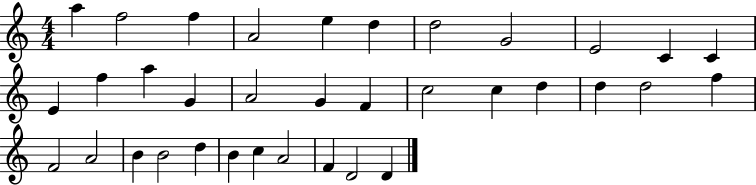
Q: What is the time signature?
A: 4/4